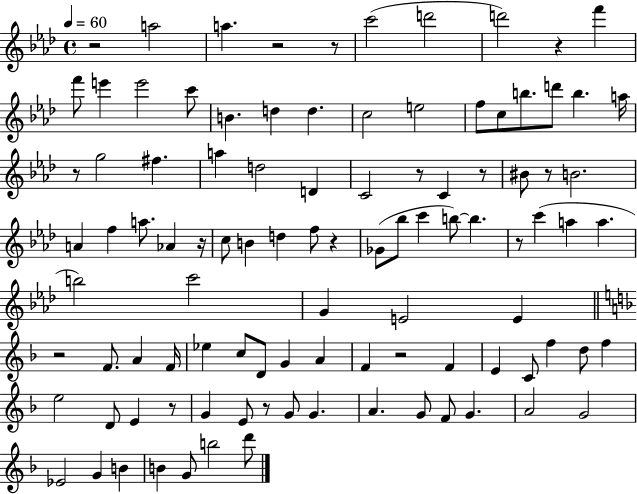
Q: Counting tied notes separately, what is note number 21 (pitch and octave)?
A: A5